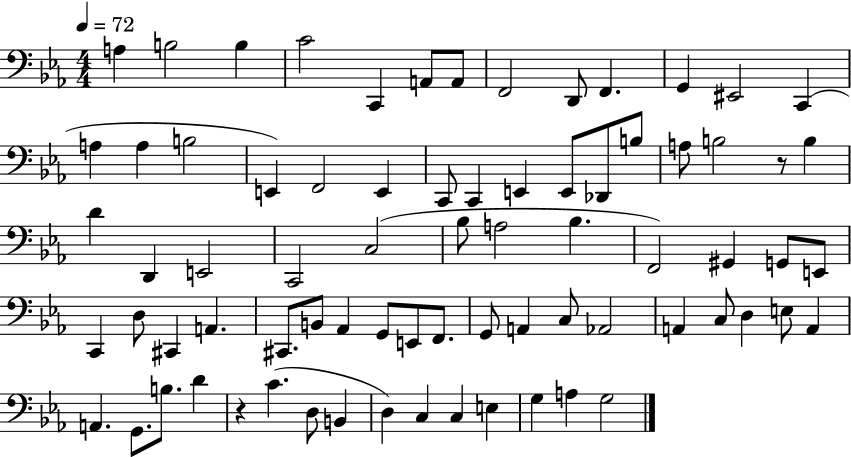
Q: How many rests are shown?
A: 2